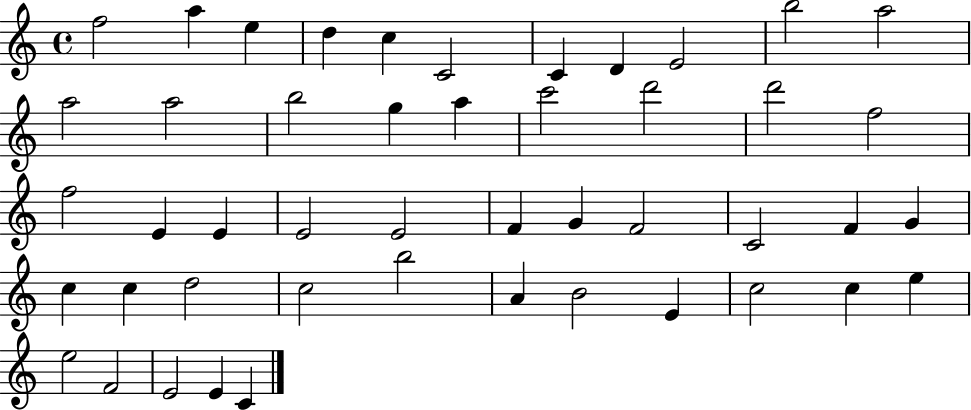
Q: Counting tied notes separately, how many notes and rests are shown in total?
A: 47